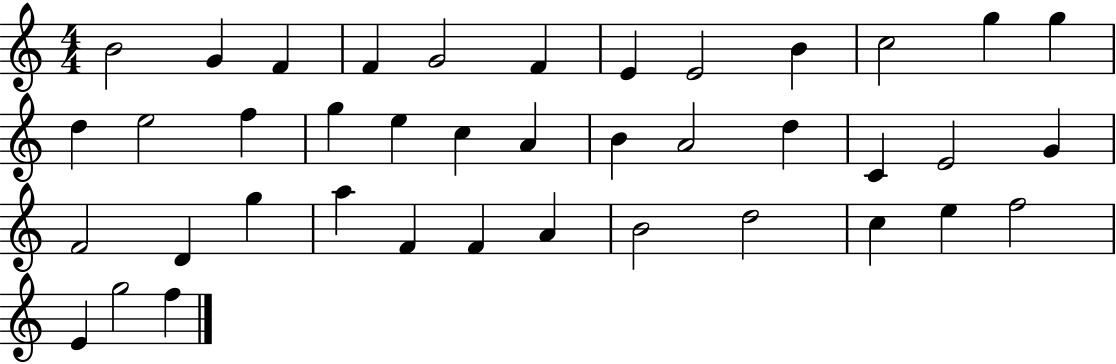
{
  \clef treble
  \numericTimeSignature
  \time 4/4
  \key c \major
  b'2 g'4 f'4 | f'4 g'2 f'4 | e'4 e'2 b'4 | c''2 g''4 g''4 | \break d''4 e''2 f''4 | g''4 e''4 c''4 a'4 | b'4 a'2 d''4 | c'4 e'2 g'4 | \break f'2 d'4 g''4 | a''4 f'4 f'4 a'4 | b'2 d''2 | c''4 e''4 f''2 | \break e'4 g''2 f''4 | \bar "|."
}